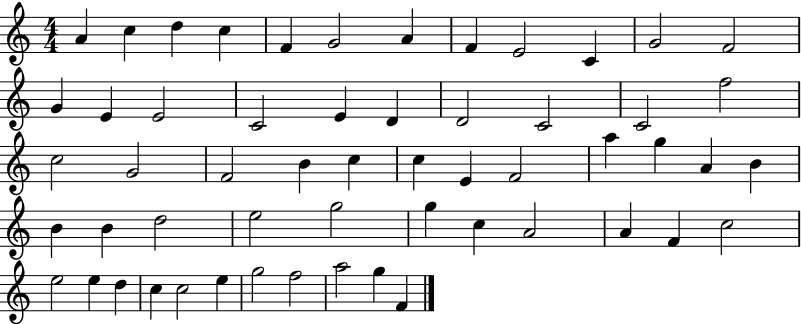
A4/q C5/q D5/q C5/q F4/q G4/h A4/q F4/q E4/h C4/q G4/h F4/h G4/q E4/q E4/h C4/h E4/q D4/q D4/h C4/h C4/h F5/h C5/h G4/h F4/h B4/q C5/q C5/q E4/q F4/h A5/q G5/q A4/q B4/q B4/q B4/q D5/h E5/h G5/h G5/q C5/q A4/h A4/q F4/q C5/h E5/h E5/q D5/q C5/q C5/h E5/q G5/h F5/h A5/h G5/q F4/q